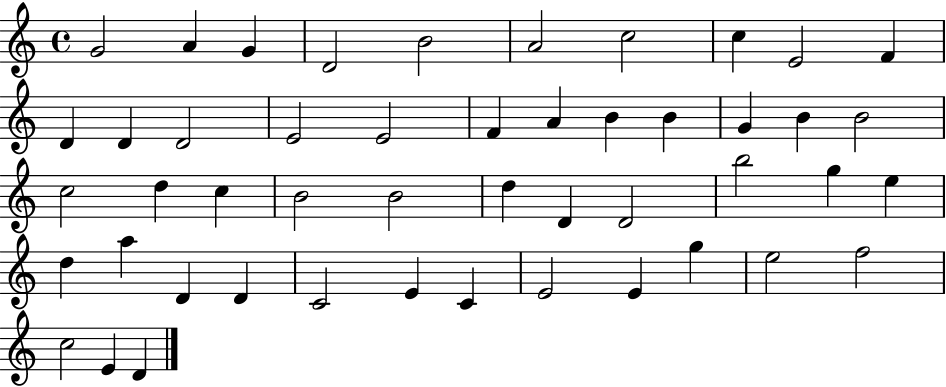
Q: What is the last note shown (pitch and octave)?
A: D4